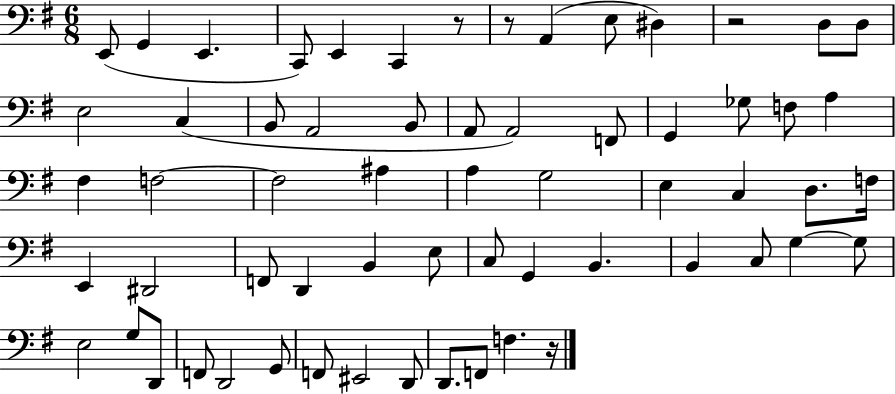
{
  \clef bass
  \numericTimeSignature
  \time 6/8
  \key g \major
  e,8( g,4 e,4. | c,8) e,4 c,4 r8 | r8 a,4( e8 dis4) | r2 d8 d8 | \break e2 c4( | b,8 a,2 b,8 | a,8 a,2) f,8 | g,4 ges8 f8 a4 | \break fis4 f2~ | f2 ais4 | a4 g2 | e4 c4 d8. f16 | \break e,4 dis,2 | f,8 d,4 b,4 e8 | c8 g,4 b,4. | b,4 c8 g4~ g8 | \break e2 g8 d,8 | f,8 d,2 g,8 | f,8 eis,2 d,8 | d,8. f,8 f4. r16 | \break \bar "|."
}